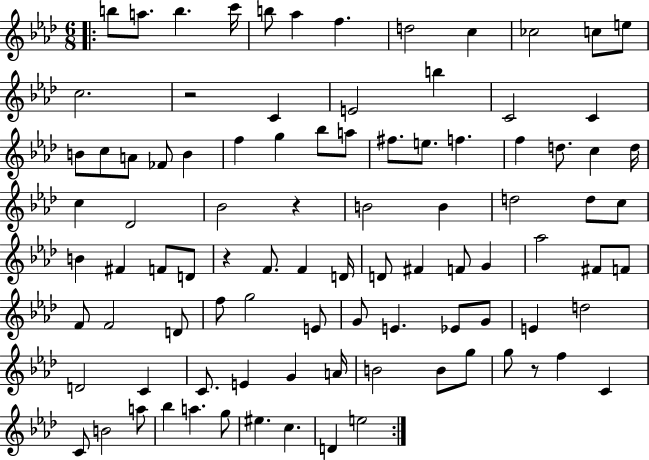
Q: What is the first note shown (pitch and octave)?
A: B5